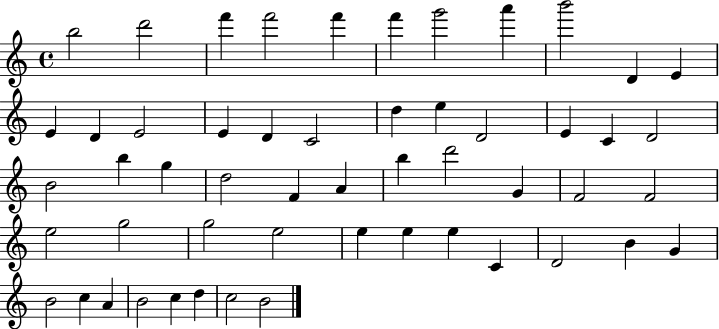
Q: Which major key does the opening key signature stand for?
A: C major